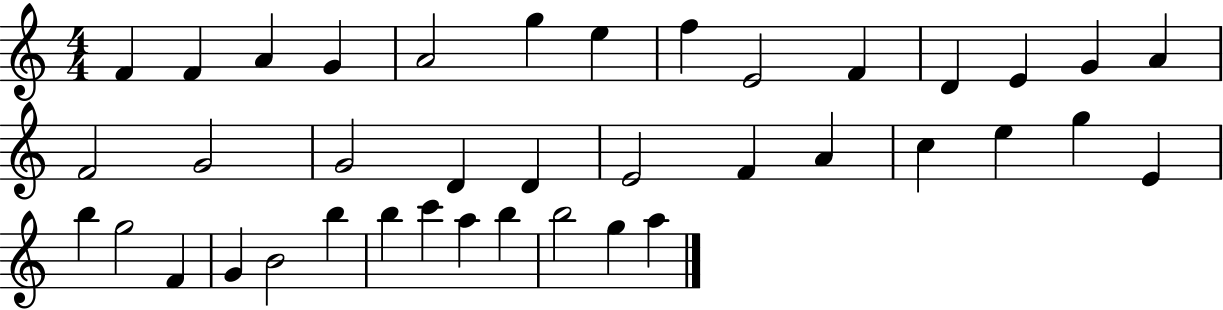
{
  \clef treble
  \numericTimeSignature
  \time 4/4
  \key c \major
  f'4 f'4 a'4 g'4 | a'2 g''4 e''4 | f''4 e'2 f'4 | d'4 e'4 g'4 a'4 | \break f'2 g'2 | g'2 d'4 d'4 | e'2 f'4 a'4 | c''4 e''4 g''4 e'4 | \break b''4 g''2 f'4 | g'4 b'2 b''4 | b''4 c'''4 a''4 b''4 | b''2 g''4 a''4 | \break \bar "|."
}